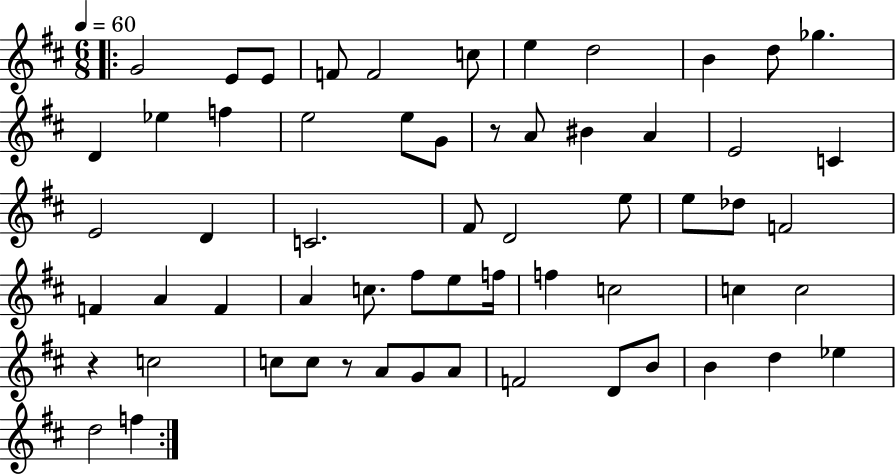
{
  \clef treble
  \numericTimeSignature
  \time 6/8
  \key d \major
  \tempo 4 = 60
  \repeat volta 2 { \bar ".|:" g'2 e'8 e'8 | f'8 f'2 c''8 | e''4 d''2 | b'4 d''8 ges''4. | \break d'4 ees''4 f''4 | e''2 e''8 g'8 | r8 a'8 bis'4 a'4 | e'2 c'4 | \break e'2 d'4 | c'2. | fis'8 d'2 e''8 | e''8 des''8 f'2 | \break f'4 a'4 f'4 | a'4 c''8. fis''8 e''8 f''16 | f''4 c''2 | c''4 c''2 | \break r4 c''2 | c''8 c''8 r8 a'8 g'8 a'8 | f'2 d'8 b'8 | b'4 d''4 ees''4 | \break d''2 f''4 | }
}